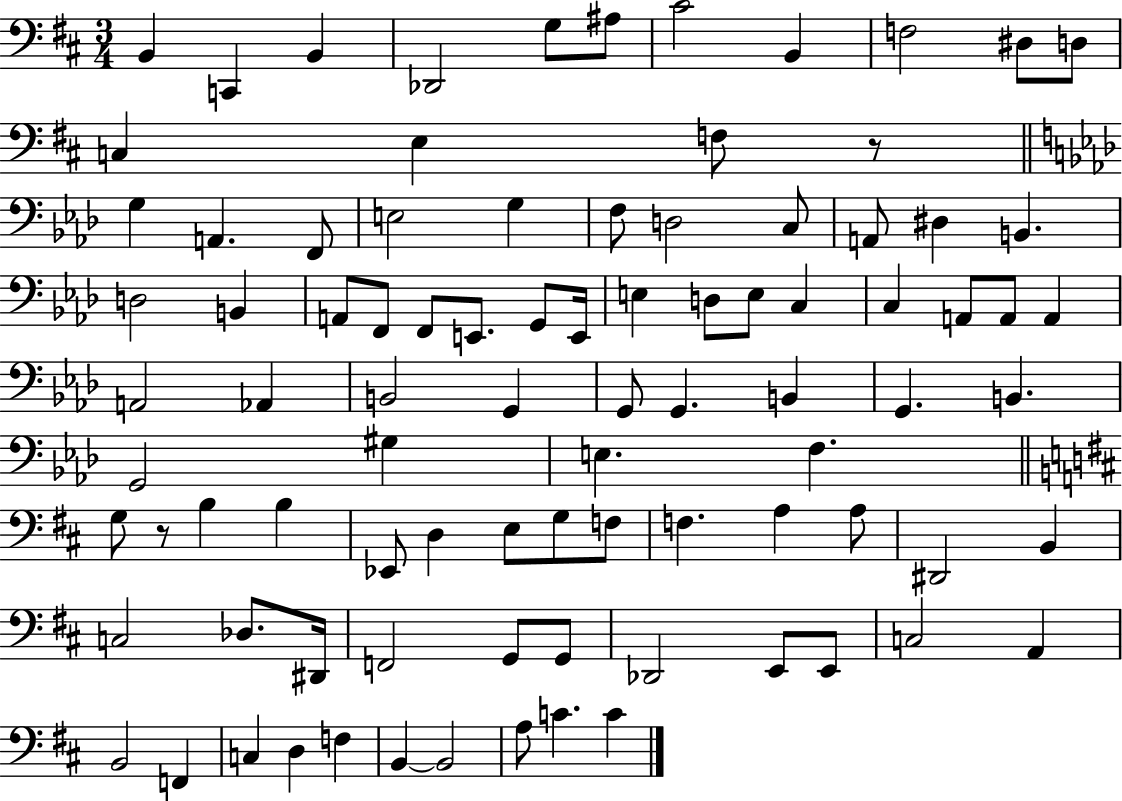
B2/q C2/q B2/q Db2/h G3/e A#3/e C#4/h B2/q F3/h D#3/e D3/e C3/q E3/q F3/e R/e G3/q A2/q. F2/e E3/h G3/q F3/e D3/h C3/e A2/e D#3/q B2/q. D3/h B2/q A2/e F2/e F2/e E2/e. G2/e E2/s E3/q D3/e E3/e C3/q C3/q A2/e A2/e A2/q A2/h Ab2/q B2/h G2/q G2/e G2/q. B2/q G2/q. B2/q. G2/h G#3/q E3/q. F3/q. G3/e R/e B3/q B3/q Eb2/e D3/q E3/e G3/e F3/e F3/q. A3/q A3/e D#2/h B2/q C3/h Db3/e. D#2/s F2/h G2/e G2/e Db2/h E2/e E2/e C3/h A2/q B2/h F2/q C3/q D3/q F3/q B2/q B2/h A3/e C4/q. C4/q